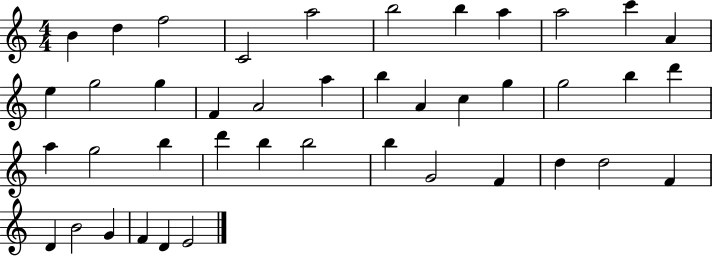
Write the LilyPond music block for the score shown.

{
  \clef treble
  \numericTimeSignature
  \time 4/4
  \key c \major
  b'4 d''4 f''2 | c'2 a''2 | b''2 b''4 a''4 | a''2 c'''4 a'4 | \break e''4 g''2 g''4 | f'4 a'2 a''4 | b''4 a'4 c''4 g''4 | g''2 b''4 d'''4 | \break a''4 g''2 b''4 | d'''4 b''4 b''2 | b''4 g'2 f'4 | d''4 d''2 f'4 | \break d'4 b'2 g'4 | f'4 d'4 e'2 | \bar "|."
}